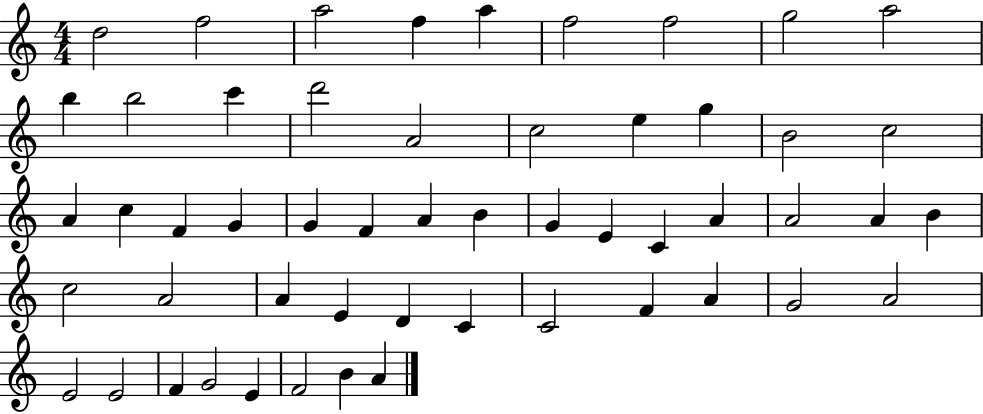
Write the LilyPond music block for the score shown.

{
  \clef treble
  \numericTimeSignature
  \time 4/4
  \key c \major
  d''2 f''2 | a''2 f''4 a''4 | f''2 f''2 | g''2 a''2 | \break b''4 b''2 c'''4 | d'''2 a'2 | c''2 e''4 g''4 | b'2 c''2 | \break a'4 c''4 f'4 g'4 | g'4 f'4 a'4 b'4 | g'4 e'4 c'4 a'4 | a'2 a'4 b'4 | \break c''2 a'2 | a'4 e'4 d'4 c'4 | c'2 f'4 a'4 | g'2 a'2 | \break e'2 e'2 | f'4 g'2 e'4 | f'2 b'4 a'4 | \bar "|."
}